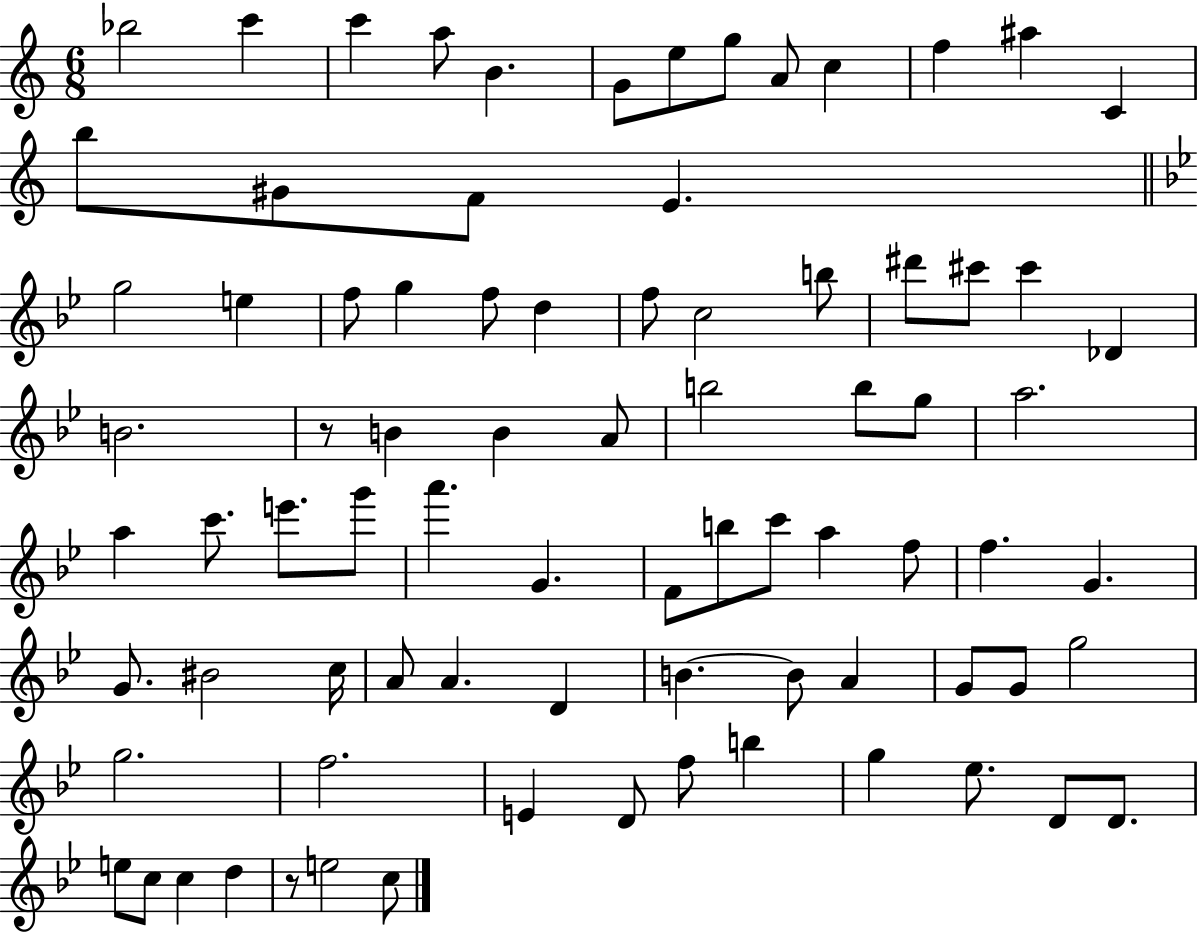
Bb5/h C6/q C6/q A5/e B4/q. G4/e E5/e G5/e A4/e C5/q F5/q A#5/q C4/q B5/e G#4/e F4/e E4/q. G5/h E5/q F5/e G5/q F5/e D5/q F5/e C5/h B5/e D#6/e C#6/e C#6/q Db4/q B4/h. R/e B4/q B4/q A4/e B5/h B5/e G5/e A5/h. A5/q C6/e. E6/e. G6/e A6/q. G4/q. F4/e B5/e C6/e A5/q F5/e F5/q. G4/q. G4/e. B#4/h C5/s A4/e A4/q. D4/q B4/q. B4/e A4/q G4/e G4/e G5/h G5/h. F5/h. E4/q D4/e F5/e B5/q G5/q Eb5/e. D4/e D4/e. E5/e C5/e C5/q D5/q R/e E5/h C5/e